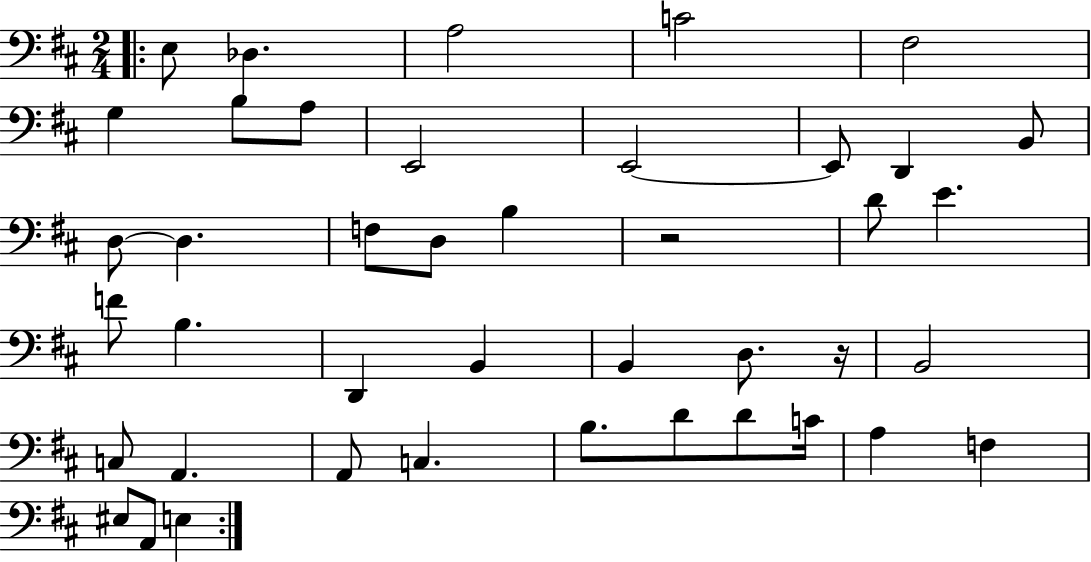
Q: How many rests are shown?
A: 2